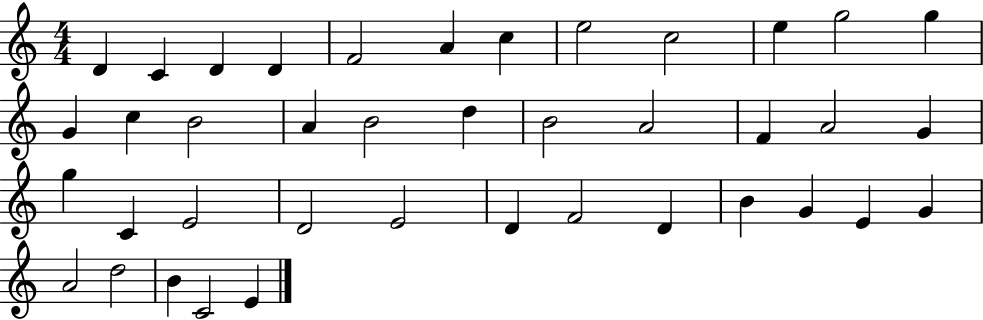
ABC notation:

X:1
T:
M:4/4
L:1/8
K:C
D2 C2 D2 D2 | F4 A2 c2 | e4 c4 | e2 g4 g2 |
G2 c2 B4 | A2 B4 d2 | B4 A4 | F2 A4 G2 |
g2 C2 E4 | D4 E4 | D2 F4 D2 | B2 G2 E2 G2 |
A4 d4 | B2 C4 E2 |]